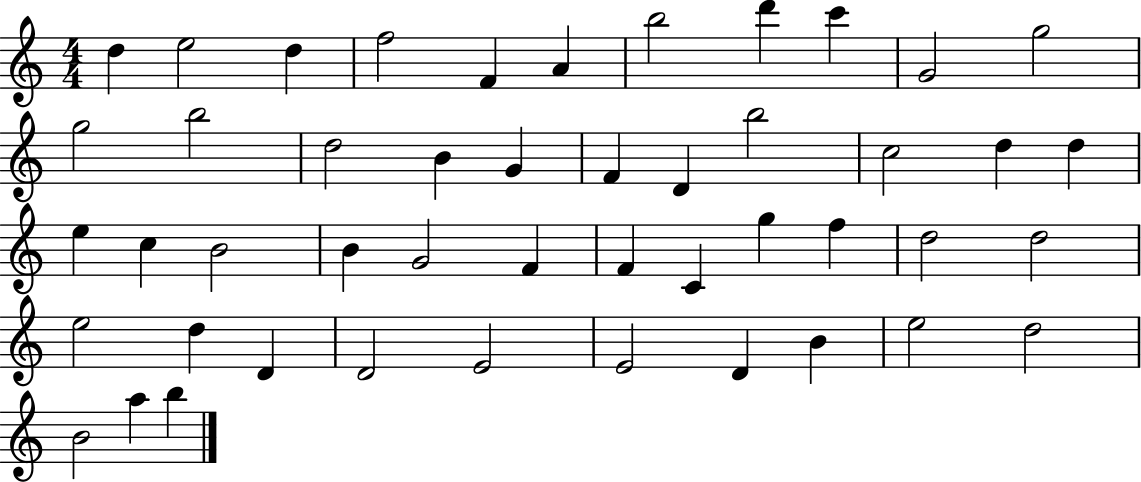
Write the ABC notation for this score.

X:1
T:
M:4/4
L:1/8
K:C
d2 e4 d2 | f4 F2 A2 | b4 d'2 c'2 | G4 g4 |
g4 b4 | d4 B2 G2 | F2 D2 b4 | c4 d2 d2 |
e2 c2 B4 | B2 G4 F2 | F2 C2 g2 f2 | d4 d4 |
e4 d2 D2 | D4 E4 | E4 D2 B2 | e4 d4 |
B4 a2 b2 |]